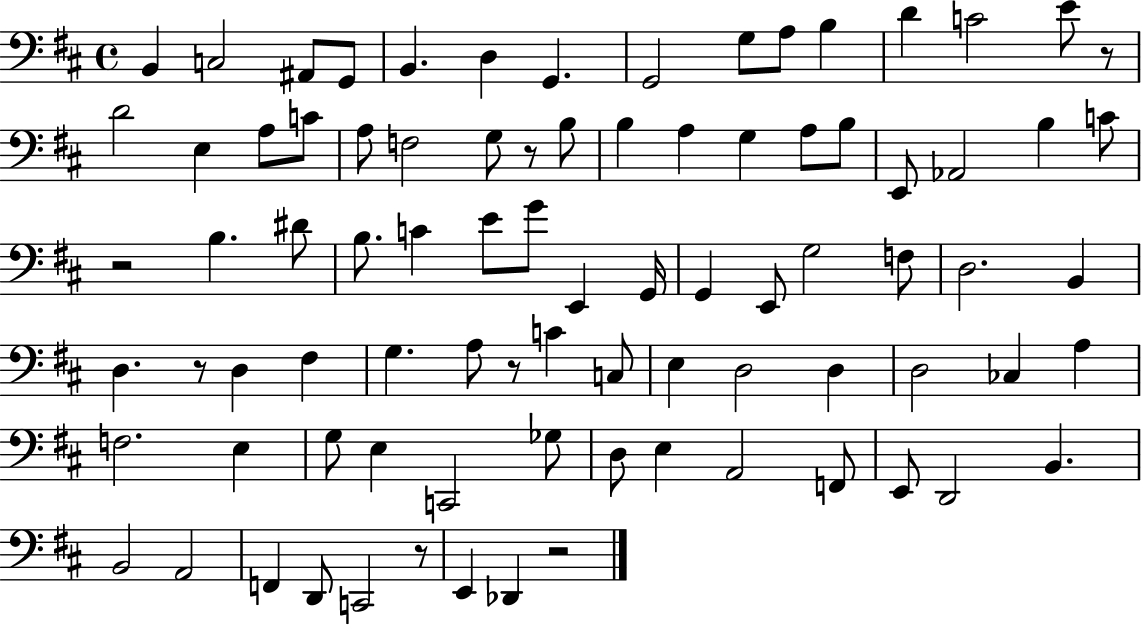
B2/q C3/h A#2/e G2/e B2/q. D3/q G2/q. G2/h G3/e A3/e B3/q D4/q C4/h E4/e R/e D4/h E3/q A3/e C4/e A3/e F3/h G3/e R/e B3/e B3/q A3/q G3/q A3/e B3/e E2/e Ab2/h B3/q C4/e R/h B3/q. D#4/e B3/e. C4/q E4/e G4/e E2/q G2/s G2/q E2/e G3/h F3/e D3/h. B2/q D3/q. R/e D3/q F#3/q G3/q. A3/e R/e C4/q C3/e E3/q D3/h D3/q D3/h Cb3/q A3/q F3/h. E3/q G3/e E3/q C2/h Gb3/e D3/e E3/q A2/h F2/e E2/e D2/h B2/q. B2/h A2/h F2/q D2/e C2/h R/e E2/q Db2/q R/h